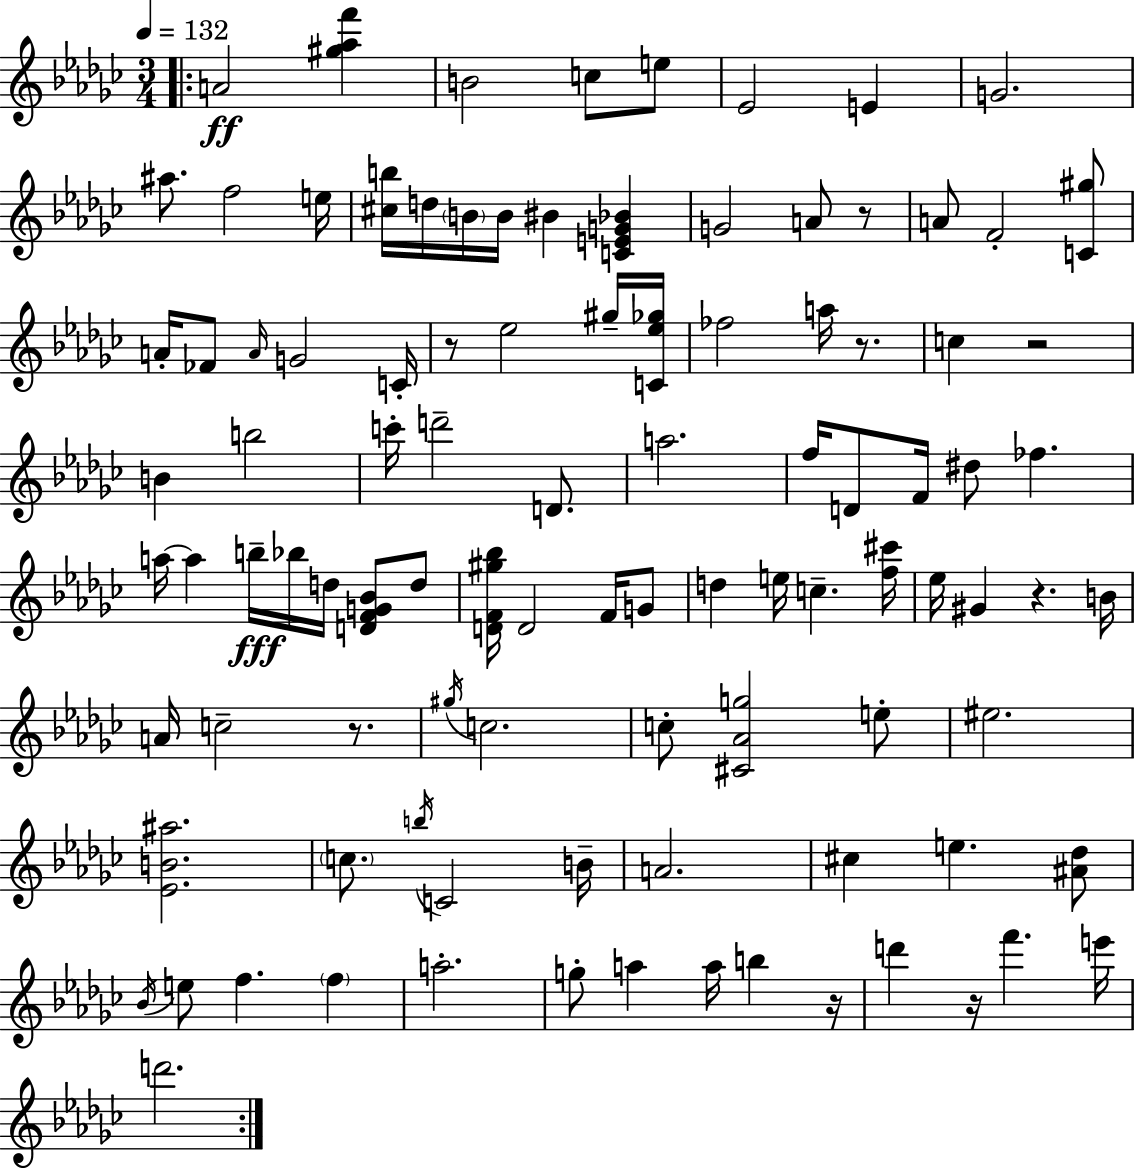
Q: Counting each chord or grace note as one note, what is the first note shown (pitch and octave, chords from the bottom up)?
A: A4